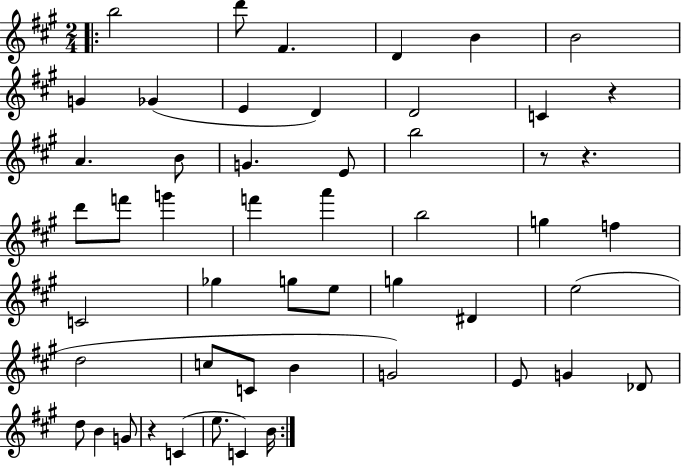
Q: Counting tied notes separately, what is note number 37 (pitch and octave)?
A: G4